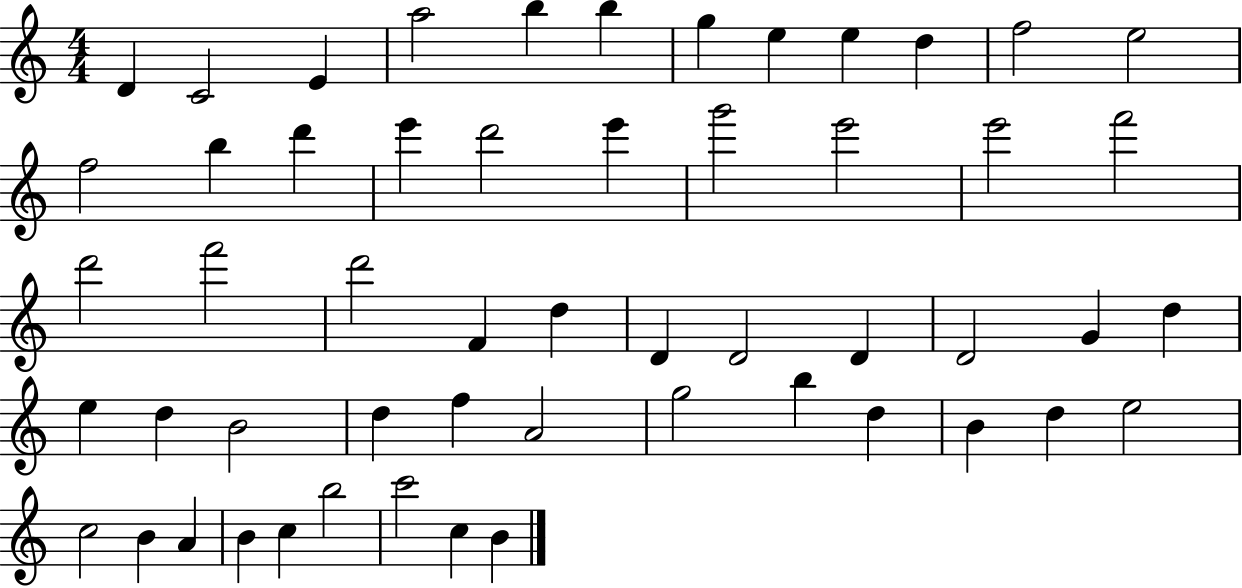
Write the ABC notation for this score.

X:1
T:
M:4/4
L:1/8
K:C
D2 C4 E2 | a4 b2 b2 | g2 e2 e2 d2 | f4 e4 |
f4 b2 d'2 | e'2 d'4 e'2 | g'4 e'4 | e'4 f'4 |
d'4 f'4 | d'4 F2 d2 | D2 D4 D2 | D4 G2 d2 |
e2 d2 B4 | d2 f2 A4 | g4 b2 d2 | B2 d2 e4 |
c4 B2 A2 | B2 c2 b4 | c'4 c2 B2 |]